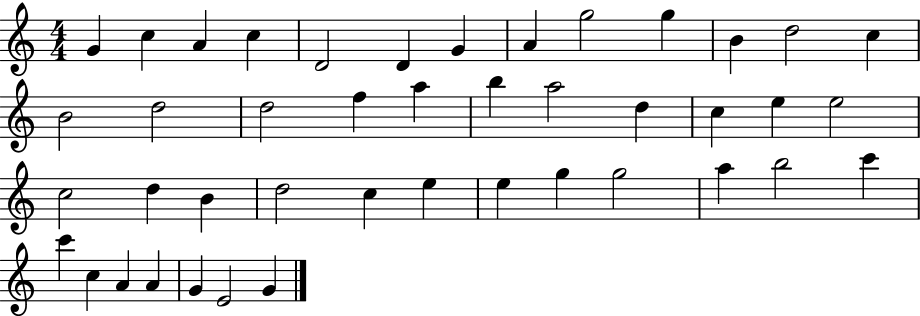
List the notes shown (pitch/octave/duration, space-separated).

G4/q C5/q A4/q C5/q D4/h D4/q G4/q A4/q G5/h G5/q B4/q D5/h C5/q B4/h D5/h D5/h F5/q A5/q B5/q A5/h D5/q C5/q E5/q E5/h C5/h D5/q B4/q D5/h C5/q E5/q E5/q G5/q G5/h A5/q B5/h C6/q C6/q C5/q A4/q A4/q G4/q E4/h G4/q